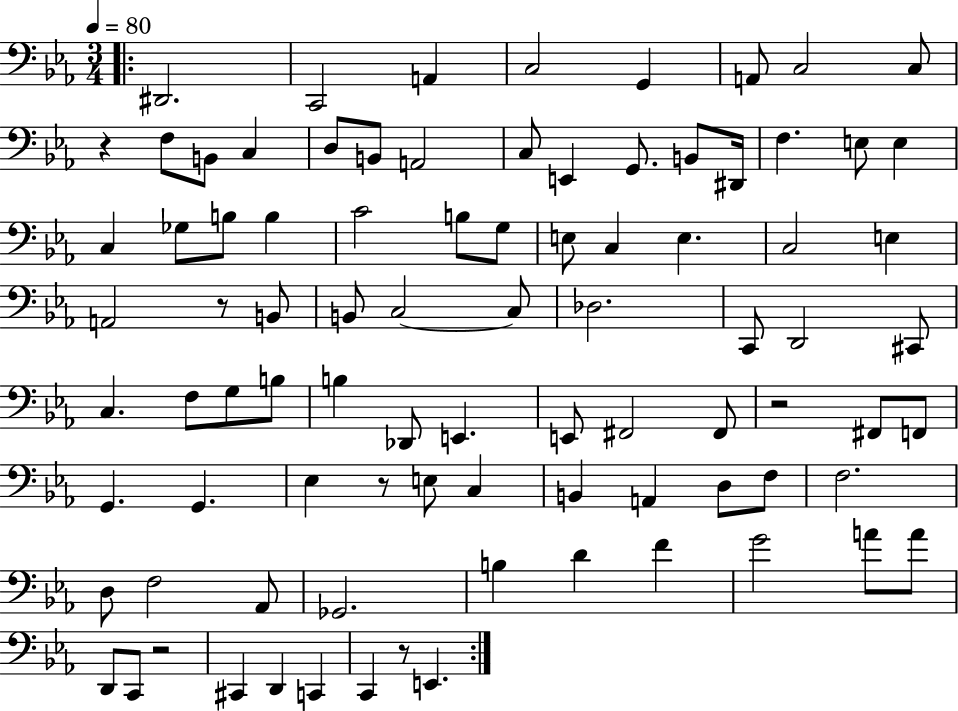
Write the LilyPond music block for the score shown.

{
  \clef bass
  \numericTimeSignature
  \time 3/4
  \key ees \major
  \tempo 4 = 80
  \repeat volta 2 { \bar ".|:" dis,2. | c,2 a,4 | c2 g,4 | a,8 c2 c8 | \break r4 f8 b,8 c4 | d8 b,8 a,2 | c8 e,4 g,8. b,8 dis,16 | f4. e8 e4 | \break c4 ges8 b8 b4 | c'2 b8 g8 | e8 c4 e4. | c2 e4 | \break a,2 r8 b,8 | b,8 c2~ c8 | des2. | c,8 d,2 cis,8 | \break c4. f8 g8 b8 | b4 des,8 e,4. | e,8 fis,2 fis,8 | r2 fis,8 f,8 | \break g,4. g,4. | ees4 r8 e8 c4 | b,4 a,4 d8 f8 | f2. | \break d8 f2 aes,8 | ges,2. | b4 d'4 f'4 | g'2 a'8 a'8 | \break d,8 c,8 r2 | cis,4 d,4 c,4 | c,4 r8 e,4. | }
}